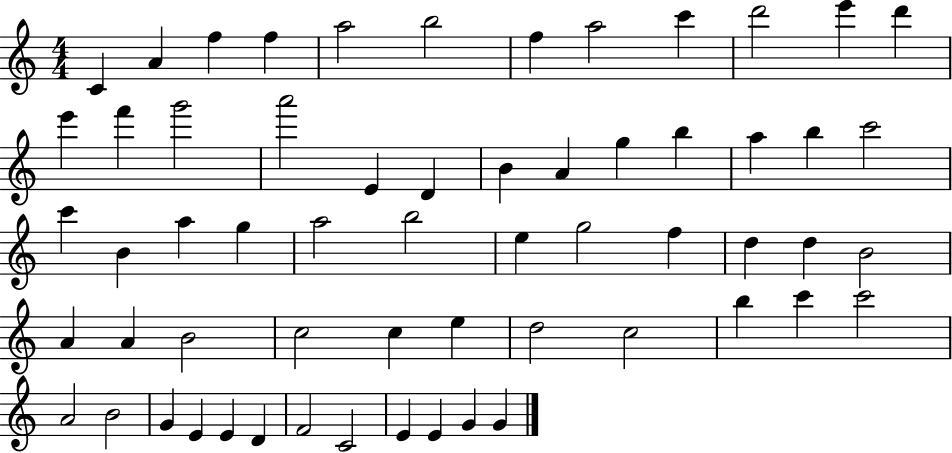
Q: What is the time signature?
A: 4/4